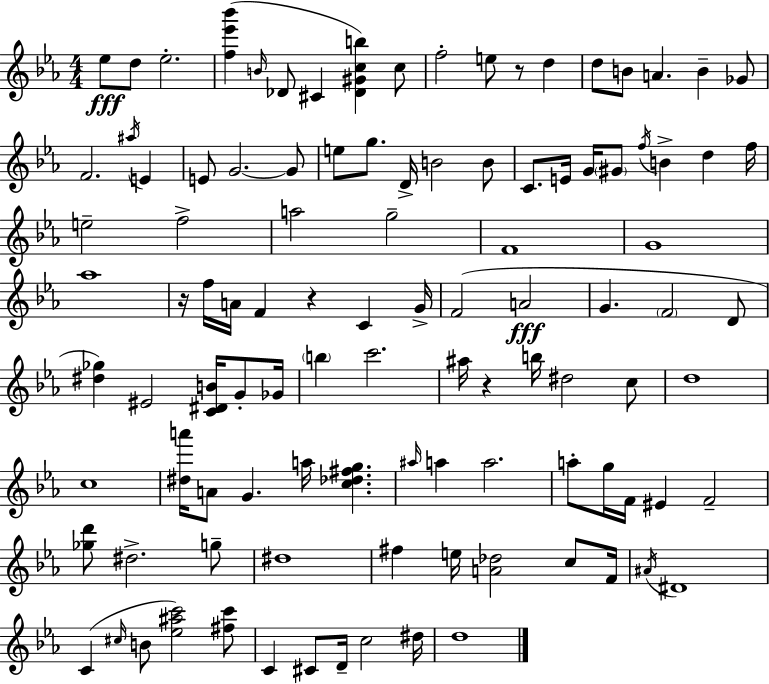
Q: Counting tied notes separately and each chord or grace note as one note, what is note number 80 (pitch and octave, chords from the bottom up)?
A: [Gb5,D6]